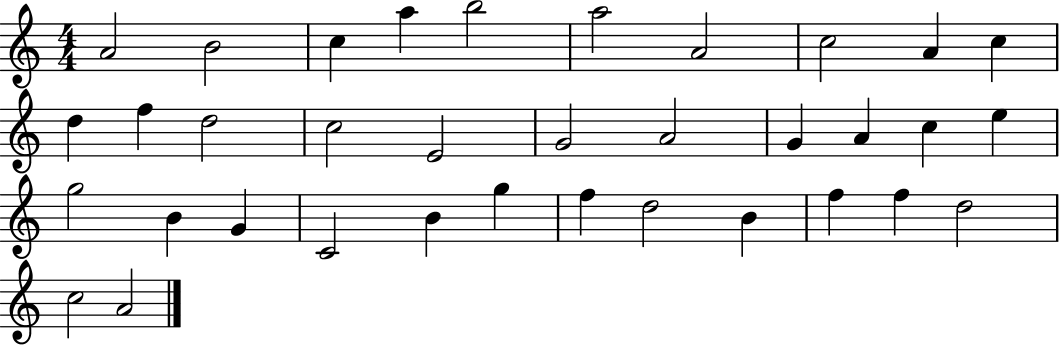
{
  \clef treble
  \numericTimeSignature
  \time 4/4
  \key c \major
  a'2 b'2 | c''4 a''4 b''2 | a''2 a'2 | c''2 a'4 c''4 | \break d''4 f''4 d''2 | c''2 e'2 | g'2 a'2 | g'4 a'4 c''4 e''4 | \break g''2 b'4 g'4 | c'2 b'4 g''4 | f''4 d''2 b'4 | f''4 f''4 d''2 | \break c''2 a'2 | \bar "|."
}